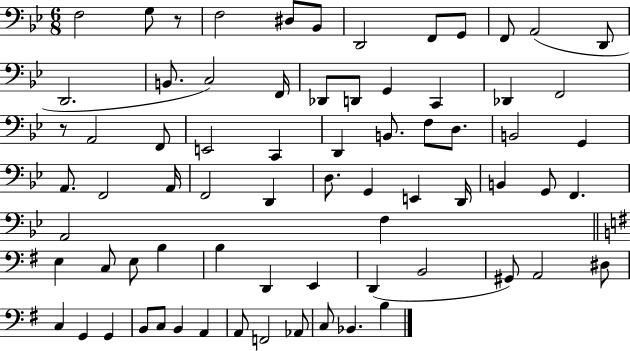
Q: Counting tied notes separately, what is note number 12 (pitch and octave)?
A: D2